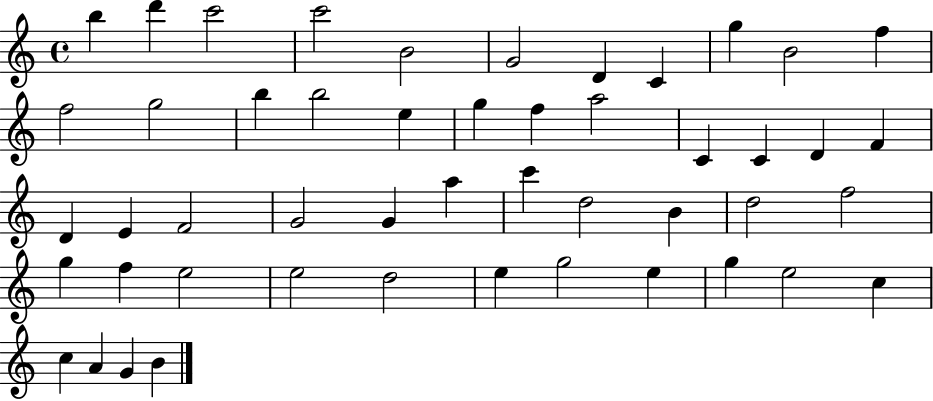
B5/q D6/q C6/h C6/h B4/h G4/h D4/q C4/q G5/q B4/h F5/q F5/h G5/h B5/q B5/h E5/q G5/q F5/q A5/h C4/q C4/q D4/q F4/q D4/q E4/q F4/h G4/h G4/q A5/q C6/q D5/h B4/q D5/h F5/h G5/q F5/q E5/h E5/h D5/h E5/q G5/h E5/q G5/q E5/h C5/q C5/q A4/q G4/q B4/q